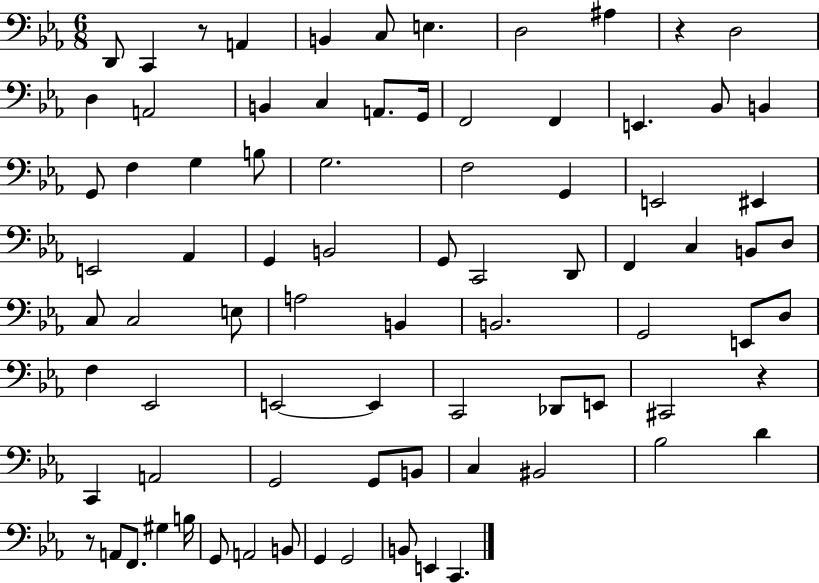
X:1
T:
M:6/8
L:1/8
K:Eb clef=bass
D,, C,,2 z =A,,2 | =B,,2 C, =E,3 | D,4 ^A,2 | z2 D,4 |
D,2 =A,,4 | =B,,2 C,2 =A,,3/2 G,,/2 | F,,4 F,,2 | =E,,3 B,, =B,,2 |
G,, F,2 G,2 =B, | G,6 | F,4 G,,2 | =E,,4 ^E,,2 |
=E,,4 A,,2 | G,,2 =B,,4 | G,, C,,4 D,, | F,,2 C,2 =B,, D, |
C, C,4 =E, | =A,4 =B,,2 | =B,,6 | G,,4 =E,, D, |
F,2 E,,4 | =E,,4- =E,,2 | C,,4 _D,, =E,, | ^C,,4 z2 |
C,,2 =A,,4 | G,,4 G,, =B,, | C,2 ^B,,4 | B,4 D2 |
z =A,, F,,3/2 ^G,2 =B,/2 | G,, =A,,4 =B,, | G,,2 G,,4 | =B,, =E,,2 C,,3 |]